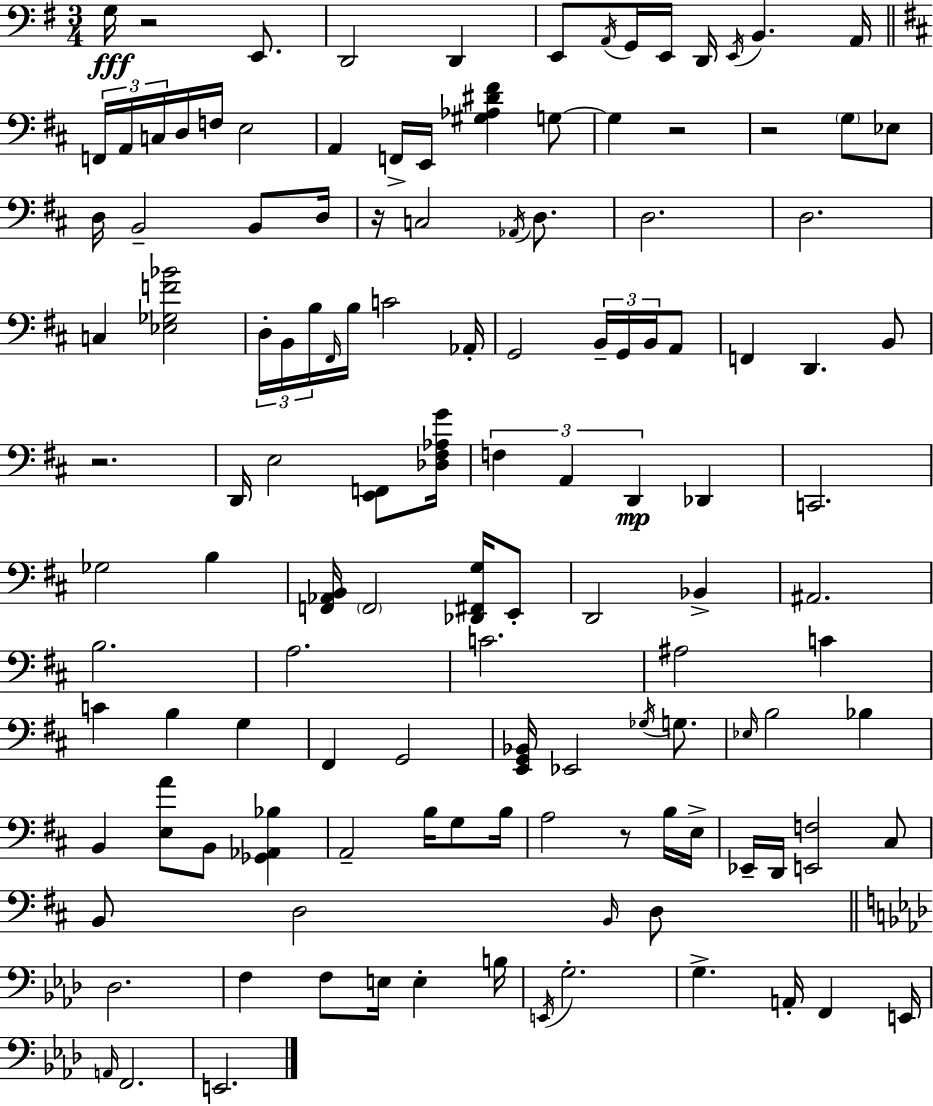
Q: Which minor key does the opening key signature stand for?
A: E minor